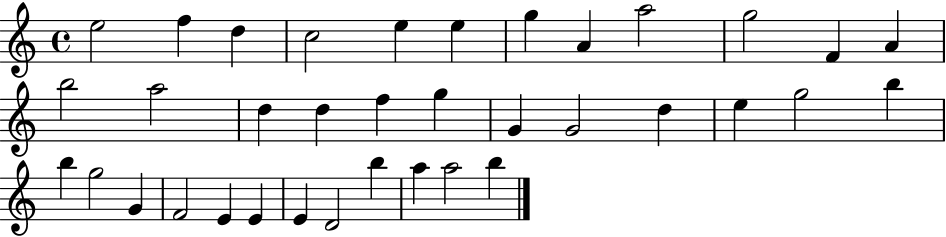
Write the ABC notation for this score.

X:1
T:
M:C
L:1/8
K:C
e4 f2 d2 | c4 e2 e2 | g2 A2 a4 | g4 F2 A2 |
b4 a4 | d2 d2 f2 g2 | G2 G4 d2 | e2 g4 b2 |
b2 g4 G2 | F4 E2 E2 | E2 D4 b2 | a2 a4 b2 |]